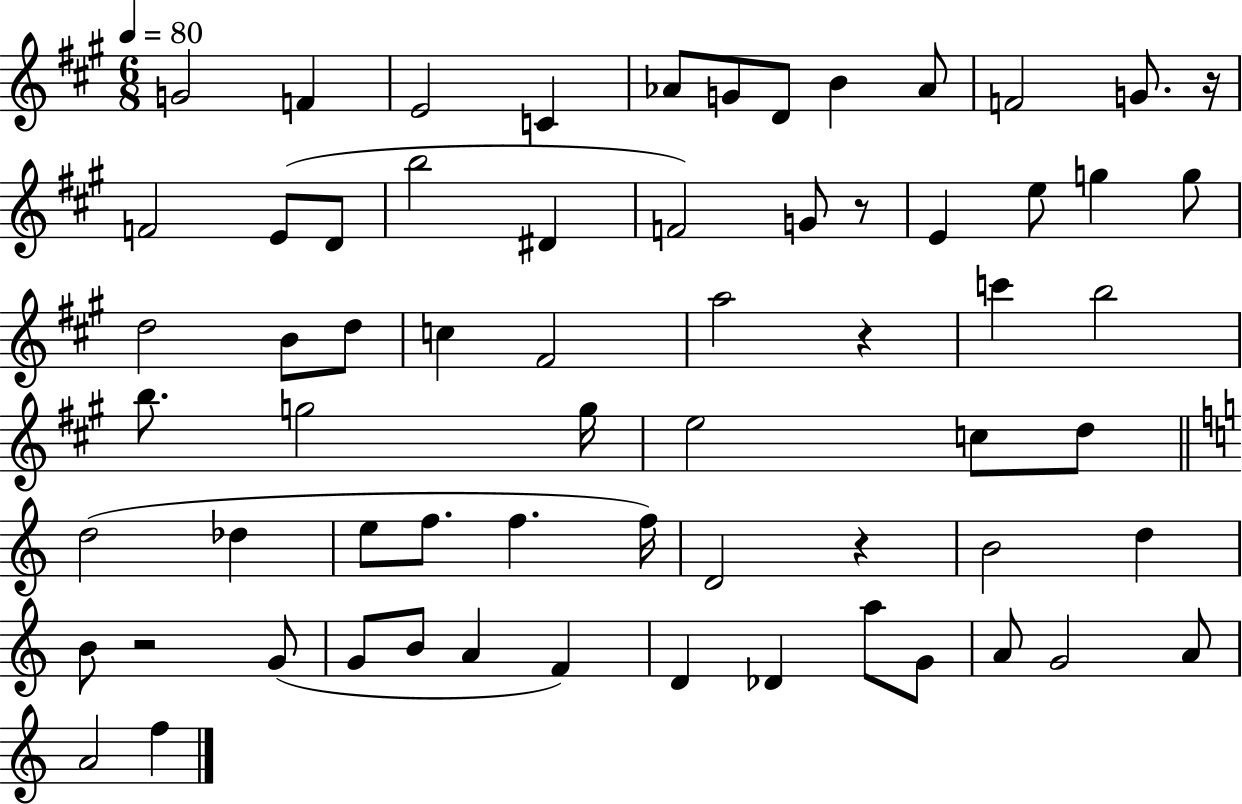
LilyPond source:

{
  \clef treble
  \numericTimeSignature
  \time 6/8
  \key a \major
  \tempo 4 = 80
  g'2 f'4 | e'2 c'4 | aes'8 g'8 d'8 b'4 aes'8 | f'2 g'8. r16 | \break f'2 e'8( d'8 | b''2 dis'4 | f'2) g'8 r8 | e'4 e''8 g''4 g''8 | \break d''2 b'8 d''8 | c''4 fis'2 | a''2 r4 | c'''4 b''2 | \break b''8. g''2 g''16 | e''2 c''8 d''8 | \bar "||" \break \key a \minor d''2( des''4 | e''8 f''8. f''4. f''16) | d'2 r4 | b'2 d''4 | \break b'8 r2 g'8( | g'8 b'8 a'4 f'4) | d'4 des'4 a''8 g'8 | a'8 g'2 a'8 | \break a'2 f''4 | \bar "|."
}